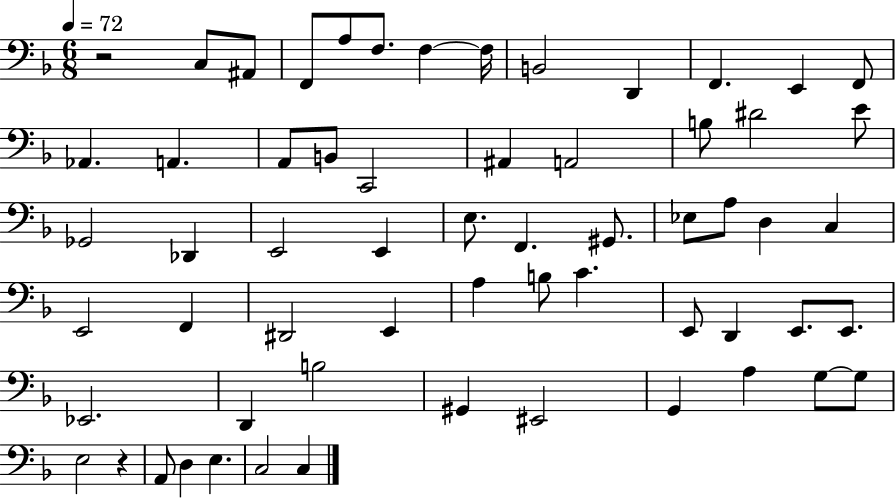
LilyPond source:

{
  \clef bass
  \numericTimeSignature
  \time 6/8
  \key f \major
  \tempo 4 = 72
  r2 c8 ais,8 | f,8 a8 f8. f4~ f16 | b,2 d,4 | f,4. e,4 f,8 | \break aes,4. a,4. | a,8 b,8 c,2 | ais,4 a,2 | b8 dis'2 e'8 | \break ges,2 des,4 | e,2 e,4 | e8. f,4. gis,8. | ees8 a8 d4 c4 | \break e,2 f,4 | dis,2 e,4 | a4 b8 c'4. | e,8 d,4 e,8. e,8. | \break ees,2. | d,4 b2 | gis,4 eis,2 | g,4 a4 g8~ g8 | \break e2 r4 | a,8 d4 e4. | c2 c4 | \bar "|."
}